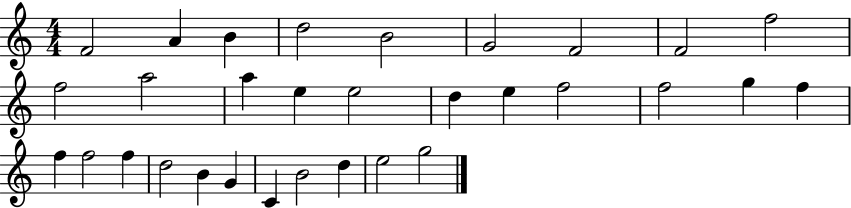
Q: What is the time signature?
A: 4/4